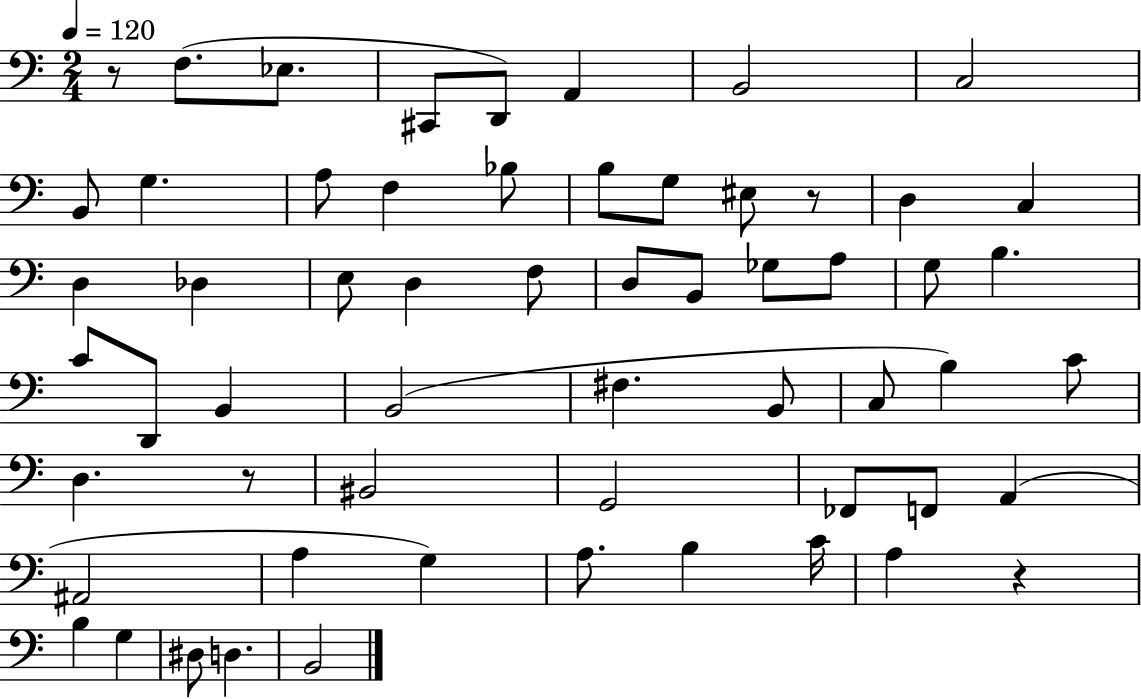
X:1
T:
M:2/4
L:1/8
Q:1/4=120
K:C clef=bass
z (F,3/2 _E,3/2 | ^C,, D,,) A,,2 | B,,4 | C,4 |
B,, G,3 | A, F,2 _B, | B, G, ^E, z | D,2 C,2 |
D,2 _D,2 | E, D,2 F, | D, B,, _G, A, | G, B,3 |
C D,, B,,2 | (B,,4 | ^F,3 B,, | C, B,2) C |
D,3 z | ^B,,4 | G,,4 | _F,, =F,, (A,,2 |
^A,,4 | A,2 G,2) | A,3/2 B,2 C/2 | A,2 z2 |
B,2 G,2 | ^D, =D,3 | B,,4 |]